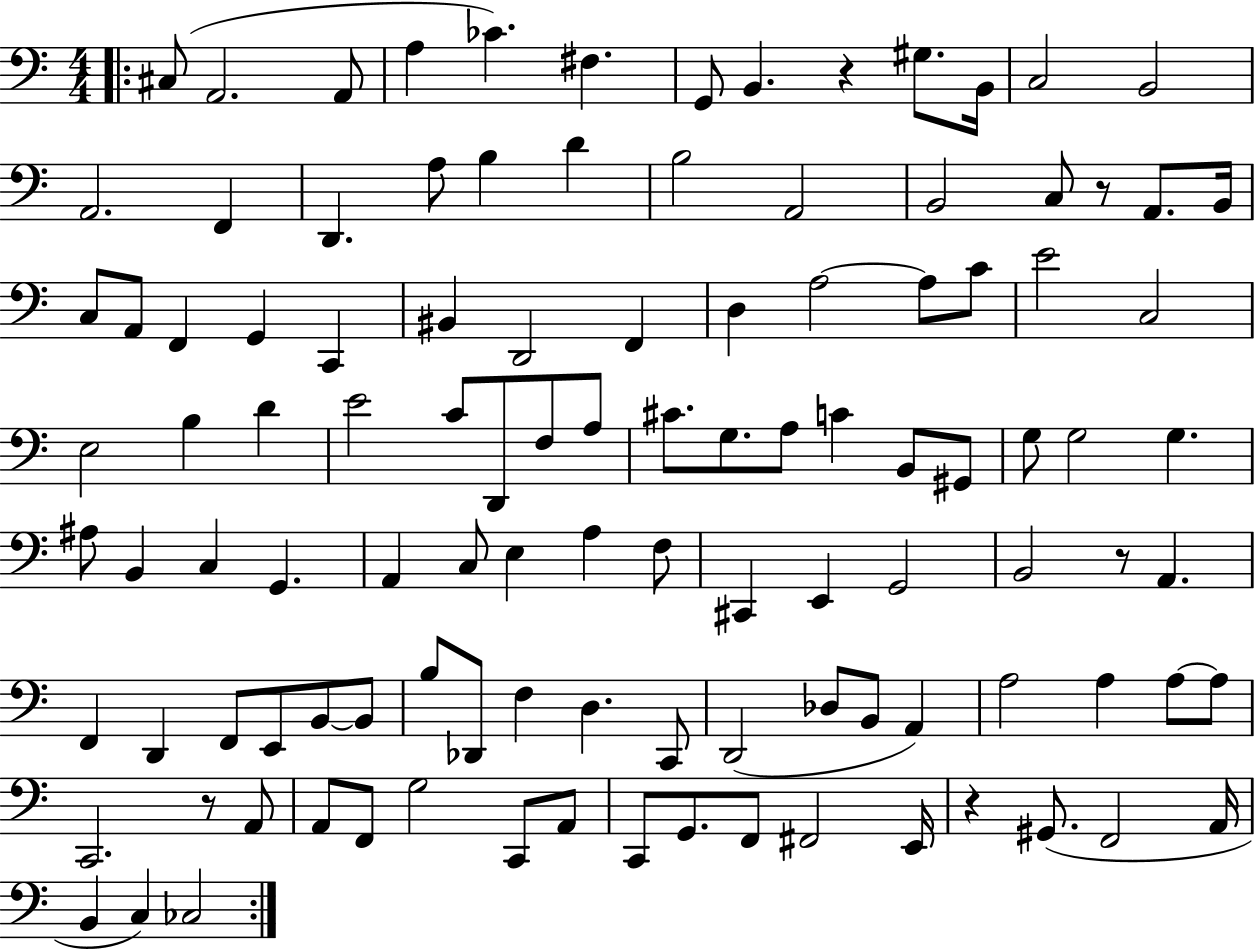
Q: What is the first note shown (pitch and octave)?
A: C#3